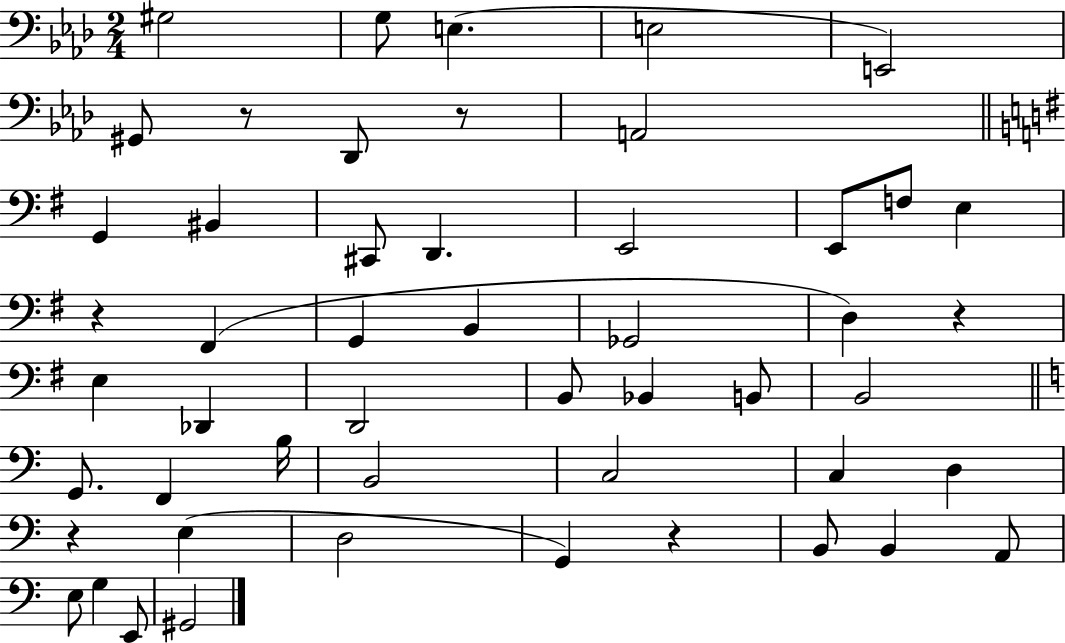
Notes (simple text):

G#3/h G3/e E3/q. E3/h E2/h G#2/e R/e Db2/e R/e A2/h G2/q B#2/q C#2/e D2/q. E2/h E2/e F3/e E3/q R/q F#2/q G2/q B2/q Gb2/h D3/q R/q E3/q Db2/q D2/h B2/e Bb2/q B2/e B2/h G2/e. F2/q B3/s B2/h C3/h C3/q D3/q R/q E3/q D3/h G2/q R/q B2/e B2/q A2/e E3/e G3/q E2/e G#2/h